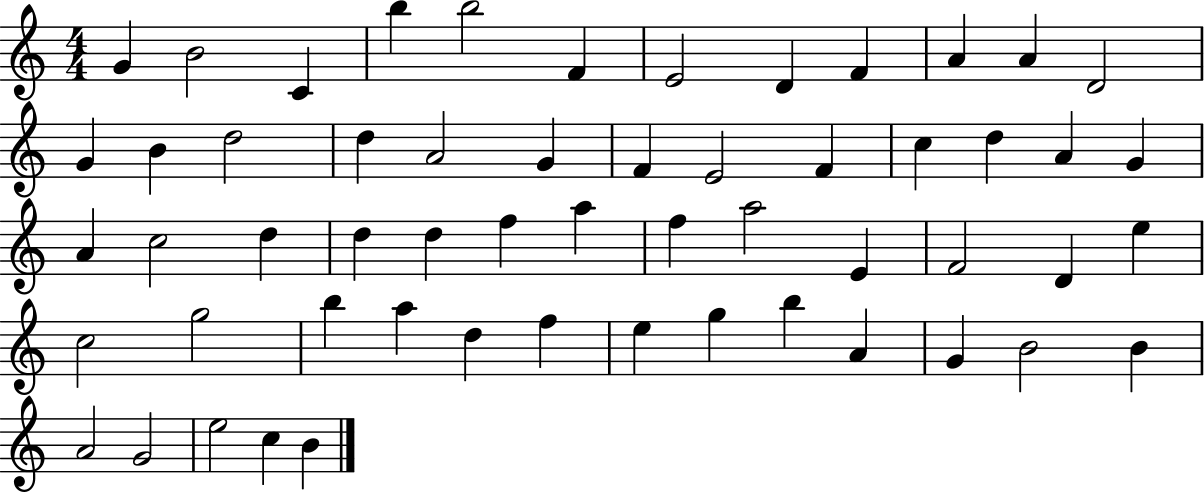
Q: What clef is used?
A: treble